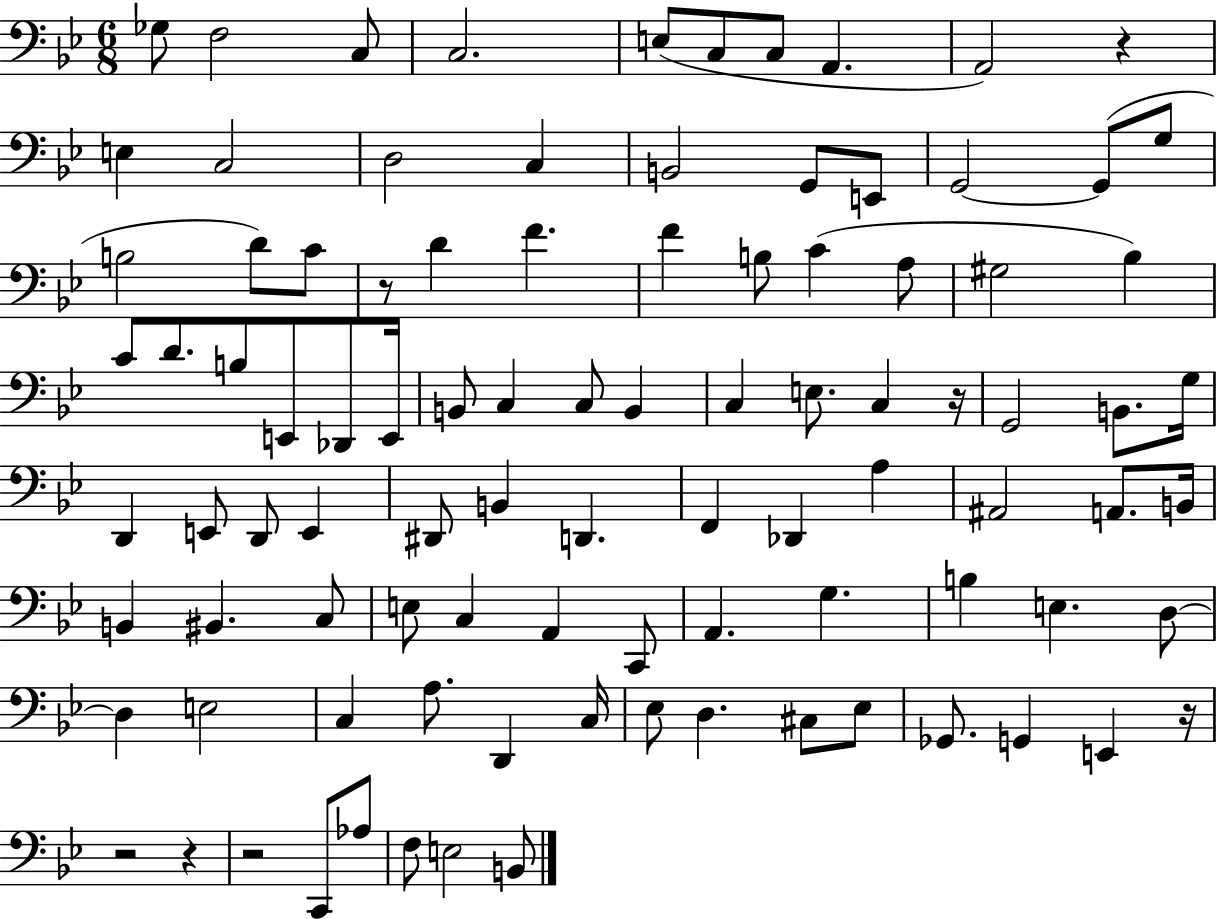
X:1
T:
M:6/8
L:1/8
K:Bb clef=bass
_G, F,4 C, | C,6 | (=E, C, C, A,,3 | A,,4) z2 |
=E,2 C,4 | D,4 C,2 | =B,,4 G,, =E,, | G,,4- (G,, G, |
=B,4 D) C | z D2 F3 | F2 =B, (C2 A, | ^G,4 B,2) |
C D3/2 =B, =E,, _D,, =E,,/2 | =B,, C,2 C, =B,,2 | C,2 =E,3/2 C,2 z/2 | G,,4 =B,,3/2 G,/2 |
D,,2 =E,, D,, =E,,2 | ^D,, =B,,2 =D,,3 | F,,2 _D,,2 A,2 | ^A,,4 =A,,3/2 =B,,/2 |
=B,,2 ^B,,3 C, | =E, C,2 A,,2 C,, | A,,3 G,3 | =B,2 =E,3 D,- |
D,2 =E,4 | C,2 A,3/2 D,,2 C,/2 | E, D,3 ^C, E, | _G,,3/2 =G,,2 =E,,2 z/2 |
z4 z2 | z4 C,, _A, | F, =E,4 =B,, |]